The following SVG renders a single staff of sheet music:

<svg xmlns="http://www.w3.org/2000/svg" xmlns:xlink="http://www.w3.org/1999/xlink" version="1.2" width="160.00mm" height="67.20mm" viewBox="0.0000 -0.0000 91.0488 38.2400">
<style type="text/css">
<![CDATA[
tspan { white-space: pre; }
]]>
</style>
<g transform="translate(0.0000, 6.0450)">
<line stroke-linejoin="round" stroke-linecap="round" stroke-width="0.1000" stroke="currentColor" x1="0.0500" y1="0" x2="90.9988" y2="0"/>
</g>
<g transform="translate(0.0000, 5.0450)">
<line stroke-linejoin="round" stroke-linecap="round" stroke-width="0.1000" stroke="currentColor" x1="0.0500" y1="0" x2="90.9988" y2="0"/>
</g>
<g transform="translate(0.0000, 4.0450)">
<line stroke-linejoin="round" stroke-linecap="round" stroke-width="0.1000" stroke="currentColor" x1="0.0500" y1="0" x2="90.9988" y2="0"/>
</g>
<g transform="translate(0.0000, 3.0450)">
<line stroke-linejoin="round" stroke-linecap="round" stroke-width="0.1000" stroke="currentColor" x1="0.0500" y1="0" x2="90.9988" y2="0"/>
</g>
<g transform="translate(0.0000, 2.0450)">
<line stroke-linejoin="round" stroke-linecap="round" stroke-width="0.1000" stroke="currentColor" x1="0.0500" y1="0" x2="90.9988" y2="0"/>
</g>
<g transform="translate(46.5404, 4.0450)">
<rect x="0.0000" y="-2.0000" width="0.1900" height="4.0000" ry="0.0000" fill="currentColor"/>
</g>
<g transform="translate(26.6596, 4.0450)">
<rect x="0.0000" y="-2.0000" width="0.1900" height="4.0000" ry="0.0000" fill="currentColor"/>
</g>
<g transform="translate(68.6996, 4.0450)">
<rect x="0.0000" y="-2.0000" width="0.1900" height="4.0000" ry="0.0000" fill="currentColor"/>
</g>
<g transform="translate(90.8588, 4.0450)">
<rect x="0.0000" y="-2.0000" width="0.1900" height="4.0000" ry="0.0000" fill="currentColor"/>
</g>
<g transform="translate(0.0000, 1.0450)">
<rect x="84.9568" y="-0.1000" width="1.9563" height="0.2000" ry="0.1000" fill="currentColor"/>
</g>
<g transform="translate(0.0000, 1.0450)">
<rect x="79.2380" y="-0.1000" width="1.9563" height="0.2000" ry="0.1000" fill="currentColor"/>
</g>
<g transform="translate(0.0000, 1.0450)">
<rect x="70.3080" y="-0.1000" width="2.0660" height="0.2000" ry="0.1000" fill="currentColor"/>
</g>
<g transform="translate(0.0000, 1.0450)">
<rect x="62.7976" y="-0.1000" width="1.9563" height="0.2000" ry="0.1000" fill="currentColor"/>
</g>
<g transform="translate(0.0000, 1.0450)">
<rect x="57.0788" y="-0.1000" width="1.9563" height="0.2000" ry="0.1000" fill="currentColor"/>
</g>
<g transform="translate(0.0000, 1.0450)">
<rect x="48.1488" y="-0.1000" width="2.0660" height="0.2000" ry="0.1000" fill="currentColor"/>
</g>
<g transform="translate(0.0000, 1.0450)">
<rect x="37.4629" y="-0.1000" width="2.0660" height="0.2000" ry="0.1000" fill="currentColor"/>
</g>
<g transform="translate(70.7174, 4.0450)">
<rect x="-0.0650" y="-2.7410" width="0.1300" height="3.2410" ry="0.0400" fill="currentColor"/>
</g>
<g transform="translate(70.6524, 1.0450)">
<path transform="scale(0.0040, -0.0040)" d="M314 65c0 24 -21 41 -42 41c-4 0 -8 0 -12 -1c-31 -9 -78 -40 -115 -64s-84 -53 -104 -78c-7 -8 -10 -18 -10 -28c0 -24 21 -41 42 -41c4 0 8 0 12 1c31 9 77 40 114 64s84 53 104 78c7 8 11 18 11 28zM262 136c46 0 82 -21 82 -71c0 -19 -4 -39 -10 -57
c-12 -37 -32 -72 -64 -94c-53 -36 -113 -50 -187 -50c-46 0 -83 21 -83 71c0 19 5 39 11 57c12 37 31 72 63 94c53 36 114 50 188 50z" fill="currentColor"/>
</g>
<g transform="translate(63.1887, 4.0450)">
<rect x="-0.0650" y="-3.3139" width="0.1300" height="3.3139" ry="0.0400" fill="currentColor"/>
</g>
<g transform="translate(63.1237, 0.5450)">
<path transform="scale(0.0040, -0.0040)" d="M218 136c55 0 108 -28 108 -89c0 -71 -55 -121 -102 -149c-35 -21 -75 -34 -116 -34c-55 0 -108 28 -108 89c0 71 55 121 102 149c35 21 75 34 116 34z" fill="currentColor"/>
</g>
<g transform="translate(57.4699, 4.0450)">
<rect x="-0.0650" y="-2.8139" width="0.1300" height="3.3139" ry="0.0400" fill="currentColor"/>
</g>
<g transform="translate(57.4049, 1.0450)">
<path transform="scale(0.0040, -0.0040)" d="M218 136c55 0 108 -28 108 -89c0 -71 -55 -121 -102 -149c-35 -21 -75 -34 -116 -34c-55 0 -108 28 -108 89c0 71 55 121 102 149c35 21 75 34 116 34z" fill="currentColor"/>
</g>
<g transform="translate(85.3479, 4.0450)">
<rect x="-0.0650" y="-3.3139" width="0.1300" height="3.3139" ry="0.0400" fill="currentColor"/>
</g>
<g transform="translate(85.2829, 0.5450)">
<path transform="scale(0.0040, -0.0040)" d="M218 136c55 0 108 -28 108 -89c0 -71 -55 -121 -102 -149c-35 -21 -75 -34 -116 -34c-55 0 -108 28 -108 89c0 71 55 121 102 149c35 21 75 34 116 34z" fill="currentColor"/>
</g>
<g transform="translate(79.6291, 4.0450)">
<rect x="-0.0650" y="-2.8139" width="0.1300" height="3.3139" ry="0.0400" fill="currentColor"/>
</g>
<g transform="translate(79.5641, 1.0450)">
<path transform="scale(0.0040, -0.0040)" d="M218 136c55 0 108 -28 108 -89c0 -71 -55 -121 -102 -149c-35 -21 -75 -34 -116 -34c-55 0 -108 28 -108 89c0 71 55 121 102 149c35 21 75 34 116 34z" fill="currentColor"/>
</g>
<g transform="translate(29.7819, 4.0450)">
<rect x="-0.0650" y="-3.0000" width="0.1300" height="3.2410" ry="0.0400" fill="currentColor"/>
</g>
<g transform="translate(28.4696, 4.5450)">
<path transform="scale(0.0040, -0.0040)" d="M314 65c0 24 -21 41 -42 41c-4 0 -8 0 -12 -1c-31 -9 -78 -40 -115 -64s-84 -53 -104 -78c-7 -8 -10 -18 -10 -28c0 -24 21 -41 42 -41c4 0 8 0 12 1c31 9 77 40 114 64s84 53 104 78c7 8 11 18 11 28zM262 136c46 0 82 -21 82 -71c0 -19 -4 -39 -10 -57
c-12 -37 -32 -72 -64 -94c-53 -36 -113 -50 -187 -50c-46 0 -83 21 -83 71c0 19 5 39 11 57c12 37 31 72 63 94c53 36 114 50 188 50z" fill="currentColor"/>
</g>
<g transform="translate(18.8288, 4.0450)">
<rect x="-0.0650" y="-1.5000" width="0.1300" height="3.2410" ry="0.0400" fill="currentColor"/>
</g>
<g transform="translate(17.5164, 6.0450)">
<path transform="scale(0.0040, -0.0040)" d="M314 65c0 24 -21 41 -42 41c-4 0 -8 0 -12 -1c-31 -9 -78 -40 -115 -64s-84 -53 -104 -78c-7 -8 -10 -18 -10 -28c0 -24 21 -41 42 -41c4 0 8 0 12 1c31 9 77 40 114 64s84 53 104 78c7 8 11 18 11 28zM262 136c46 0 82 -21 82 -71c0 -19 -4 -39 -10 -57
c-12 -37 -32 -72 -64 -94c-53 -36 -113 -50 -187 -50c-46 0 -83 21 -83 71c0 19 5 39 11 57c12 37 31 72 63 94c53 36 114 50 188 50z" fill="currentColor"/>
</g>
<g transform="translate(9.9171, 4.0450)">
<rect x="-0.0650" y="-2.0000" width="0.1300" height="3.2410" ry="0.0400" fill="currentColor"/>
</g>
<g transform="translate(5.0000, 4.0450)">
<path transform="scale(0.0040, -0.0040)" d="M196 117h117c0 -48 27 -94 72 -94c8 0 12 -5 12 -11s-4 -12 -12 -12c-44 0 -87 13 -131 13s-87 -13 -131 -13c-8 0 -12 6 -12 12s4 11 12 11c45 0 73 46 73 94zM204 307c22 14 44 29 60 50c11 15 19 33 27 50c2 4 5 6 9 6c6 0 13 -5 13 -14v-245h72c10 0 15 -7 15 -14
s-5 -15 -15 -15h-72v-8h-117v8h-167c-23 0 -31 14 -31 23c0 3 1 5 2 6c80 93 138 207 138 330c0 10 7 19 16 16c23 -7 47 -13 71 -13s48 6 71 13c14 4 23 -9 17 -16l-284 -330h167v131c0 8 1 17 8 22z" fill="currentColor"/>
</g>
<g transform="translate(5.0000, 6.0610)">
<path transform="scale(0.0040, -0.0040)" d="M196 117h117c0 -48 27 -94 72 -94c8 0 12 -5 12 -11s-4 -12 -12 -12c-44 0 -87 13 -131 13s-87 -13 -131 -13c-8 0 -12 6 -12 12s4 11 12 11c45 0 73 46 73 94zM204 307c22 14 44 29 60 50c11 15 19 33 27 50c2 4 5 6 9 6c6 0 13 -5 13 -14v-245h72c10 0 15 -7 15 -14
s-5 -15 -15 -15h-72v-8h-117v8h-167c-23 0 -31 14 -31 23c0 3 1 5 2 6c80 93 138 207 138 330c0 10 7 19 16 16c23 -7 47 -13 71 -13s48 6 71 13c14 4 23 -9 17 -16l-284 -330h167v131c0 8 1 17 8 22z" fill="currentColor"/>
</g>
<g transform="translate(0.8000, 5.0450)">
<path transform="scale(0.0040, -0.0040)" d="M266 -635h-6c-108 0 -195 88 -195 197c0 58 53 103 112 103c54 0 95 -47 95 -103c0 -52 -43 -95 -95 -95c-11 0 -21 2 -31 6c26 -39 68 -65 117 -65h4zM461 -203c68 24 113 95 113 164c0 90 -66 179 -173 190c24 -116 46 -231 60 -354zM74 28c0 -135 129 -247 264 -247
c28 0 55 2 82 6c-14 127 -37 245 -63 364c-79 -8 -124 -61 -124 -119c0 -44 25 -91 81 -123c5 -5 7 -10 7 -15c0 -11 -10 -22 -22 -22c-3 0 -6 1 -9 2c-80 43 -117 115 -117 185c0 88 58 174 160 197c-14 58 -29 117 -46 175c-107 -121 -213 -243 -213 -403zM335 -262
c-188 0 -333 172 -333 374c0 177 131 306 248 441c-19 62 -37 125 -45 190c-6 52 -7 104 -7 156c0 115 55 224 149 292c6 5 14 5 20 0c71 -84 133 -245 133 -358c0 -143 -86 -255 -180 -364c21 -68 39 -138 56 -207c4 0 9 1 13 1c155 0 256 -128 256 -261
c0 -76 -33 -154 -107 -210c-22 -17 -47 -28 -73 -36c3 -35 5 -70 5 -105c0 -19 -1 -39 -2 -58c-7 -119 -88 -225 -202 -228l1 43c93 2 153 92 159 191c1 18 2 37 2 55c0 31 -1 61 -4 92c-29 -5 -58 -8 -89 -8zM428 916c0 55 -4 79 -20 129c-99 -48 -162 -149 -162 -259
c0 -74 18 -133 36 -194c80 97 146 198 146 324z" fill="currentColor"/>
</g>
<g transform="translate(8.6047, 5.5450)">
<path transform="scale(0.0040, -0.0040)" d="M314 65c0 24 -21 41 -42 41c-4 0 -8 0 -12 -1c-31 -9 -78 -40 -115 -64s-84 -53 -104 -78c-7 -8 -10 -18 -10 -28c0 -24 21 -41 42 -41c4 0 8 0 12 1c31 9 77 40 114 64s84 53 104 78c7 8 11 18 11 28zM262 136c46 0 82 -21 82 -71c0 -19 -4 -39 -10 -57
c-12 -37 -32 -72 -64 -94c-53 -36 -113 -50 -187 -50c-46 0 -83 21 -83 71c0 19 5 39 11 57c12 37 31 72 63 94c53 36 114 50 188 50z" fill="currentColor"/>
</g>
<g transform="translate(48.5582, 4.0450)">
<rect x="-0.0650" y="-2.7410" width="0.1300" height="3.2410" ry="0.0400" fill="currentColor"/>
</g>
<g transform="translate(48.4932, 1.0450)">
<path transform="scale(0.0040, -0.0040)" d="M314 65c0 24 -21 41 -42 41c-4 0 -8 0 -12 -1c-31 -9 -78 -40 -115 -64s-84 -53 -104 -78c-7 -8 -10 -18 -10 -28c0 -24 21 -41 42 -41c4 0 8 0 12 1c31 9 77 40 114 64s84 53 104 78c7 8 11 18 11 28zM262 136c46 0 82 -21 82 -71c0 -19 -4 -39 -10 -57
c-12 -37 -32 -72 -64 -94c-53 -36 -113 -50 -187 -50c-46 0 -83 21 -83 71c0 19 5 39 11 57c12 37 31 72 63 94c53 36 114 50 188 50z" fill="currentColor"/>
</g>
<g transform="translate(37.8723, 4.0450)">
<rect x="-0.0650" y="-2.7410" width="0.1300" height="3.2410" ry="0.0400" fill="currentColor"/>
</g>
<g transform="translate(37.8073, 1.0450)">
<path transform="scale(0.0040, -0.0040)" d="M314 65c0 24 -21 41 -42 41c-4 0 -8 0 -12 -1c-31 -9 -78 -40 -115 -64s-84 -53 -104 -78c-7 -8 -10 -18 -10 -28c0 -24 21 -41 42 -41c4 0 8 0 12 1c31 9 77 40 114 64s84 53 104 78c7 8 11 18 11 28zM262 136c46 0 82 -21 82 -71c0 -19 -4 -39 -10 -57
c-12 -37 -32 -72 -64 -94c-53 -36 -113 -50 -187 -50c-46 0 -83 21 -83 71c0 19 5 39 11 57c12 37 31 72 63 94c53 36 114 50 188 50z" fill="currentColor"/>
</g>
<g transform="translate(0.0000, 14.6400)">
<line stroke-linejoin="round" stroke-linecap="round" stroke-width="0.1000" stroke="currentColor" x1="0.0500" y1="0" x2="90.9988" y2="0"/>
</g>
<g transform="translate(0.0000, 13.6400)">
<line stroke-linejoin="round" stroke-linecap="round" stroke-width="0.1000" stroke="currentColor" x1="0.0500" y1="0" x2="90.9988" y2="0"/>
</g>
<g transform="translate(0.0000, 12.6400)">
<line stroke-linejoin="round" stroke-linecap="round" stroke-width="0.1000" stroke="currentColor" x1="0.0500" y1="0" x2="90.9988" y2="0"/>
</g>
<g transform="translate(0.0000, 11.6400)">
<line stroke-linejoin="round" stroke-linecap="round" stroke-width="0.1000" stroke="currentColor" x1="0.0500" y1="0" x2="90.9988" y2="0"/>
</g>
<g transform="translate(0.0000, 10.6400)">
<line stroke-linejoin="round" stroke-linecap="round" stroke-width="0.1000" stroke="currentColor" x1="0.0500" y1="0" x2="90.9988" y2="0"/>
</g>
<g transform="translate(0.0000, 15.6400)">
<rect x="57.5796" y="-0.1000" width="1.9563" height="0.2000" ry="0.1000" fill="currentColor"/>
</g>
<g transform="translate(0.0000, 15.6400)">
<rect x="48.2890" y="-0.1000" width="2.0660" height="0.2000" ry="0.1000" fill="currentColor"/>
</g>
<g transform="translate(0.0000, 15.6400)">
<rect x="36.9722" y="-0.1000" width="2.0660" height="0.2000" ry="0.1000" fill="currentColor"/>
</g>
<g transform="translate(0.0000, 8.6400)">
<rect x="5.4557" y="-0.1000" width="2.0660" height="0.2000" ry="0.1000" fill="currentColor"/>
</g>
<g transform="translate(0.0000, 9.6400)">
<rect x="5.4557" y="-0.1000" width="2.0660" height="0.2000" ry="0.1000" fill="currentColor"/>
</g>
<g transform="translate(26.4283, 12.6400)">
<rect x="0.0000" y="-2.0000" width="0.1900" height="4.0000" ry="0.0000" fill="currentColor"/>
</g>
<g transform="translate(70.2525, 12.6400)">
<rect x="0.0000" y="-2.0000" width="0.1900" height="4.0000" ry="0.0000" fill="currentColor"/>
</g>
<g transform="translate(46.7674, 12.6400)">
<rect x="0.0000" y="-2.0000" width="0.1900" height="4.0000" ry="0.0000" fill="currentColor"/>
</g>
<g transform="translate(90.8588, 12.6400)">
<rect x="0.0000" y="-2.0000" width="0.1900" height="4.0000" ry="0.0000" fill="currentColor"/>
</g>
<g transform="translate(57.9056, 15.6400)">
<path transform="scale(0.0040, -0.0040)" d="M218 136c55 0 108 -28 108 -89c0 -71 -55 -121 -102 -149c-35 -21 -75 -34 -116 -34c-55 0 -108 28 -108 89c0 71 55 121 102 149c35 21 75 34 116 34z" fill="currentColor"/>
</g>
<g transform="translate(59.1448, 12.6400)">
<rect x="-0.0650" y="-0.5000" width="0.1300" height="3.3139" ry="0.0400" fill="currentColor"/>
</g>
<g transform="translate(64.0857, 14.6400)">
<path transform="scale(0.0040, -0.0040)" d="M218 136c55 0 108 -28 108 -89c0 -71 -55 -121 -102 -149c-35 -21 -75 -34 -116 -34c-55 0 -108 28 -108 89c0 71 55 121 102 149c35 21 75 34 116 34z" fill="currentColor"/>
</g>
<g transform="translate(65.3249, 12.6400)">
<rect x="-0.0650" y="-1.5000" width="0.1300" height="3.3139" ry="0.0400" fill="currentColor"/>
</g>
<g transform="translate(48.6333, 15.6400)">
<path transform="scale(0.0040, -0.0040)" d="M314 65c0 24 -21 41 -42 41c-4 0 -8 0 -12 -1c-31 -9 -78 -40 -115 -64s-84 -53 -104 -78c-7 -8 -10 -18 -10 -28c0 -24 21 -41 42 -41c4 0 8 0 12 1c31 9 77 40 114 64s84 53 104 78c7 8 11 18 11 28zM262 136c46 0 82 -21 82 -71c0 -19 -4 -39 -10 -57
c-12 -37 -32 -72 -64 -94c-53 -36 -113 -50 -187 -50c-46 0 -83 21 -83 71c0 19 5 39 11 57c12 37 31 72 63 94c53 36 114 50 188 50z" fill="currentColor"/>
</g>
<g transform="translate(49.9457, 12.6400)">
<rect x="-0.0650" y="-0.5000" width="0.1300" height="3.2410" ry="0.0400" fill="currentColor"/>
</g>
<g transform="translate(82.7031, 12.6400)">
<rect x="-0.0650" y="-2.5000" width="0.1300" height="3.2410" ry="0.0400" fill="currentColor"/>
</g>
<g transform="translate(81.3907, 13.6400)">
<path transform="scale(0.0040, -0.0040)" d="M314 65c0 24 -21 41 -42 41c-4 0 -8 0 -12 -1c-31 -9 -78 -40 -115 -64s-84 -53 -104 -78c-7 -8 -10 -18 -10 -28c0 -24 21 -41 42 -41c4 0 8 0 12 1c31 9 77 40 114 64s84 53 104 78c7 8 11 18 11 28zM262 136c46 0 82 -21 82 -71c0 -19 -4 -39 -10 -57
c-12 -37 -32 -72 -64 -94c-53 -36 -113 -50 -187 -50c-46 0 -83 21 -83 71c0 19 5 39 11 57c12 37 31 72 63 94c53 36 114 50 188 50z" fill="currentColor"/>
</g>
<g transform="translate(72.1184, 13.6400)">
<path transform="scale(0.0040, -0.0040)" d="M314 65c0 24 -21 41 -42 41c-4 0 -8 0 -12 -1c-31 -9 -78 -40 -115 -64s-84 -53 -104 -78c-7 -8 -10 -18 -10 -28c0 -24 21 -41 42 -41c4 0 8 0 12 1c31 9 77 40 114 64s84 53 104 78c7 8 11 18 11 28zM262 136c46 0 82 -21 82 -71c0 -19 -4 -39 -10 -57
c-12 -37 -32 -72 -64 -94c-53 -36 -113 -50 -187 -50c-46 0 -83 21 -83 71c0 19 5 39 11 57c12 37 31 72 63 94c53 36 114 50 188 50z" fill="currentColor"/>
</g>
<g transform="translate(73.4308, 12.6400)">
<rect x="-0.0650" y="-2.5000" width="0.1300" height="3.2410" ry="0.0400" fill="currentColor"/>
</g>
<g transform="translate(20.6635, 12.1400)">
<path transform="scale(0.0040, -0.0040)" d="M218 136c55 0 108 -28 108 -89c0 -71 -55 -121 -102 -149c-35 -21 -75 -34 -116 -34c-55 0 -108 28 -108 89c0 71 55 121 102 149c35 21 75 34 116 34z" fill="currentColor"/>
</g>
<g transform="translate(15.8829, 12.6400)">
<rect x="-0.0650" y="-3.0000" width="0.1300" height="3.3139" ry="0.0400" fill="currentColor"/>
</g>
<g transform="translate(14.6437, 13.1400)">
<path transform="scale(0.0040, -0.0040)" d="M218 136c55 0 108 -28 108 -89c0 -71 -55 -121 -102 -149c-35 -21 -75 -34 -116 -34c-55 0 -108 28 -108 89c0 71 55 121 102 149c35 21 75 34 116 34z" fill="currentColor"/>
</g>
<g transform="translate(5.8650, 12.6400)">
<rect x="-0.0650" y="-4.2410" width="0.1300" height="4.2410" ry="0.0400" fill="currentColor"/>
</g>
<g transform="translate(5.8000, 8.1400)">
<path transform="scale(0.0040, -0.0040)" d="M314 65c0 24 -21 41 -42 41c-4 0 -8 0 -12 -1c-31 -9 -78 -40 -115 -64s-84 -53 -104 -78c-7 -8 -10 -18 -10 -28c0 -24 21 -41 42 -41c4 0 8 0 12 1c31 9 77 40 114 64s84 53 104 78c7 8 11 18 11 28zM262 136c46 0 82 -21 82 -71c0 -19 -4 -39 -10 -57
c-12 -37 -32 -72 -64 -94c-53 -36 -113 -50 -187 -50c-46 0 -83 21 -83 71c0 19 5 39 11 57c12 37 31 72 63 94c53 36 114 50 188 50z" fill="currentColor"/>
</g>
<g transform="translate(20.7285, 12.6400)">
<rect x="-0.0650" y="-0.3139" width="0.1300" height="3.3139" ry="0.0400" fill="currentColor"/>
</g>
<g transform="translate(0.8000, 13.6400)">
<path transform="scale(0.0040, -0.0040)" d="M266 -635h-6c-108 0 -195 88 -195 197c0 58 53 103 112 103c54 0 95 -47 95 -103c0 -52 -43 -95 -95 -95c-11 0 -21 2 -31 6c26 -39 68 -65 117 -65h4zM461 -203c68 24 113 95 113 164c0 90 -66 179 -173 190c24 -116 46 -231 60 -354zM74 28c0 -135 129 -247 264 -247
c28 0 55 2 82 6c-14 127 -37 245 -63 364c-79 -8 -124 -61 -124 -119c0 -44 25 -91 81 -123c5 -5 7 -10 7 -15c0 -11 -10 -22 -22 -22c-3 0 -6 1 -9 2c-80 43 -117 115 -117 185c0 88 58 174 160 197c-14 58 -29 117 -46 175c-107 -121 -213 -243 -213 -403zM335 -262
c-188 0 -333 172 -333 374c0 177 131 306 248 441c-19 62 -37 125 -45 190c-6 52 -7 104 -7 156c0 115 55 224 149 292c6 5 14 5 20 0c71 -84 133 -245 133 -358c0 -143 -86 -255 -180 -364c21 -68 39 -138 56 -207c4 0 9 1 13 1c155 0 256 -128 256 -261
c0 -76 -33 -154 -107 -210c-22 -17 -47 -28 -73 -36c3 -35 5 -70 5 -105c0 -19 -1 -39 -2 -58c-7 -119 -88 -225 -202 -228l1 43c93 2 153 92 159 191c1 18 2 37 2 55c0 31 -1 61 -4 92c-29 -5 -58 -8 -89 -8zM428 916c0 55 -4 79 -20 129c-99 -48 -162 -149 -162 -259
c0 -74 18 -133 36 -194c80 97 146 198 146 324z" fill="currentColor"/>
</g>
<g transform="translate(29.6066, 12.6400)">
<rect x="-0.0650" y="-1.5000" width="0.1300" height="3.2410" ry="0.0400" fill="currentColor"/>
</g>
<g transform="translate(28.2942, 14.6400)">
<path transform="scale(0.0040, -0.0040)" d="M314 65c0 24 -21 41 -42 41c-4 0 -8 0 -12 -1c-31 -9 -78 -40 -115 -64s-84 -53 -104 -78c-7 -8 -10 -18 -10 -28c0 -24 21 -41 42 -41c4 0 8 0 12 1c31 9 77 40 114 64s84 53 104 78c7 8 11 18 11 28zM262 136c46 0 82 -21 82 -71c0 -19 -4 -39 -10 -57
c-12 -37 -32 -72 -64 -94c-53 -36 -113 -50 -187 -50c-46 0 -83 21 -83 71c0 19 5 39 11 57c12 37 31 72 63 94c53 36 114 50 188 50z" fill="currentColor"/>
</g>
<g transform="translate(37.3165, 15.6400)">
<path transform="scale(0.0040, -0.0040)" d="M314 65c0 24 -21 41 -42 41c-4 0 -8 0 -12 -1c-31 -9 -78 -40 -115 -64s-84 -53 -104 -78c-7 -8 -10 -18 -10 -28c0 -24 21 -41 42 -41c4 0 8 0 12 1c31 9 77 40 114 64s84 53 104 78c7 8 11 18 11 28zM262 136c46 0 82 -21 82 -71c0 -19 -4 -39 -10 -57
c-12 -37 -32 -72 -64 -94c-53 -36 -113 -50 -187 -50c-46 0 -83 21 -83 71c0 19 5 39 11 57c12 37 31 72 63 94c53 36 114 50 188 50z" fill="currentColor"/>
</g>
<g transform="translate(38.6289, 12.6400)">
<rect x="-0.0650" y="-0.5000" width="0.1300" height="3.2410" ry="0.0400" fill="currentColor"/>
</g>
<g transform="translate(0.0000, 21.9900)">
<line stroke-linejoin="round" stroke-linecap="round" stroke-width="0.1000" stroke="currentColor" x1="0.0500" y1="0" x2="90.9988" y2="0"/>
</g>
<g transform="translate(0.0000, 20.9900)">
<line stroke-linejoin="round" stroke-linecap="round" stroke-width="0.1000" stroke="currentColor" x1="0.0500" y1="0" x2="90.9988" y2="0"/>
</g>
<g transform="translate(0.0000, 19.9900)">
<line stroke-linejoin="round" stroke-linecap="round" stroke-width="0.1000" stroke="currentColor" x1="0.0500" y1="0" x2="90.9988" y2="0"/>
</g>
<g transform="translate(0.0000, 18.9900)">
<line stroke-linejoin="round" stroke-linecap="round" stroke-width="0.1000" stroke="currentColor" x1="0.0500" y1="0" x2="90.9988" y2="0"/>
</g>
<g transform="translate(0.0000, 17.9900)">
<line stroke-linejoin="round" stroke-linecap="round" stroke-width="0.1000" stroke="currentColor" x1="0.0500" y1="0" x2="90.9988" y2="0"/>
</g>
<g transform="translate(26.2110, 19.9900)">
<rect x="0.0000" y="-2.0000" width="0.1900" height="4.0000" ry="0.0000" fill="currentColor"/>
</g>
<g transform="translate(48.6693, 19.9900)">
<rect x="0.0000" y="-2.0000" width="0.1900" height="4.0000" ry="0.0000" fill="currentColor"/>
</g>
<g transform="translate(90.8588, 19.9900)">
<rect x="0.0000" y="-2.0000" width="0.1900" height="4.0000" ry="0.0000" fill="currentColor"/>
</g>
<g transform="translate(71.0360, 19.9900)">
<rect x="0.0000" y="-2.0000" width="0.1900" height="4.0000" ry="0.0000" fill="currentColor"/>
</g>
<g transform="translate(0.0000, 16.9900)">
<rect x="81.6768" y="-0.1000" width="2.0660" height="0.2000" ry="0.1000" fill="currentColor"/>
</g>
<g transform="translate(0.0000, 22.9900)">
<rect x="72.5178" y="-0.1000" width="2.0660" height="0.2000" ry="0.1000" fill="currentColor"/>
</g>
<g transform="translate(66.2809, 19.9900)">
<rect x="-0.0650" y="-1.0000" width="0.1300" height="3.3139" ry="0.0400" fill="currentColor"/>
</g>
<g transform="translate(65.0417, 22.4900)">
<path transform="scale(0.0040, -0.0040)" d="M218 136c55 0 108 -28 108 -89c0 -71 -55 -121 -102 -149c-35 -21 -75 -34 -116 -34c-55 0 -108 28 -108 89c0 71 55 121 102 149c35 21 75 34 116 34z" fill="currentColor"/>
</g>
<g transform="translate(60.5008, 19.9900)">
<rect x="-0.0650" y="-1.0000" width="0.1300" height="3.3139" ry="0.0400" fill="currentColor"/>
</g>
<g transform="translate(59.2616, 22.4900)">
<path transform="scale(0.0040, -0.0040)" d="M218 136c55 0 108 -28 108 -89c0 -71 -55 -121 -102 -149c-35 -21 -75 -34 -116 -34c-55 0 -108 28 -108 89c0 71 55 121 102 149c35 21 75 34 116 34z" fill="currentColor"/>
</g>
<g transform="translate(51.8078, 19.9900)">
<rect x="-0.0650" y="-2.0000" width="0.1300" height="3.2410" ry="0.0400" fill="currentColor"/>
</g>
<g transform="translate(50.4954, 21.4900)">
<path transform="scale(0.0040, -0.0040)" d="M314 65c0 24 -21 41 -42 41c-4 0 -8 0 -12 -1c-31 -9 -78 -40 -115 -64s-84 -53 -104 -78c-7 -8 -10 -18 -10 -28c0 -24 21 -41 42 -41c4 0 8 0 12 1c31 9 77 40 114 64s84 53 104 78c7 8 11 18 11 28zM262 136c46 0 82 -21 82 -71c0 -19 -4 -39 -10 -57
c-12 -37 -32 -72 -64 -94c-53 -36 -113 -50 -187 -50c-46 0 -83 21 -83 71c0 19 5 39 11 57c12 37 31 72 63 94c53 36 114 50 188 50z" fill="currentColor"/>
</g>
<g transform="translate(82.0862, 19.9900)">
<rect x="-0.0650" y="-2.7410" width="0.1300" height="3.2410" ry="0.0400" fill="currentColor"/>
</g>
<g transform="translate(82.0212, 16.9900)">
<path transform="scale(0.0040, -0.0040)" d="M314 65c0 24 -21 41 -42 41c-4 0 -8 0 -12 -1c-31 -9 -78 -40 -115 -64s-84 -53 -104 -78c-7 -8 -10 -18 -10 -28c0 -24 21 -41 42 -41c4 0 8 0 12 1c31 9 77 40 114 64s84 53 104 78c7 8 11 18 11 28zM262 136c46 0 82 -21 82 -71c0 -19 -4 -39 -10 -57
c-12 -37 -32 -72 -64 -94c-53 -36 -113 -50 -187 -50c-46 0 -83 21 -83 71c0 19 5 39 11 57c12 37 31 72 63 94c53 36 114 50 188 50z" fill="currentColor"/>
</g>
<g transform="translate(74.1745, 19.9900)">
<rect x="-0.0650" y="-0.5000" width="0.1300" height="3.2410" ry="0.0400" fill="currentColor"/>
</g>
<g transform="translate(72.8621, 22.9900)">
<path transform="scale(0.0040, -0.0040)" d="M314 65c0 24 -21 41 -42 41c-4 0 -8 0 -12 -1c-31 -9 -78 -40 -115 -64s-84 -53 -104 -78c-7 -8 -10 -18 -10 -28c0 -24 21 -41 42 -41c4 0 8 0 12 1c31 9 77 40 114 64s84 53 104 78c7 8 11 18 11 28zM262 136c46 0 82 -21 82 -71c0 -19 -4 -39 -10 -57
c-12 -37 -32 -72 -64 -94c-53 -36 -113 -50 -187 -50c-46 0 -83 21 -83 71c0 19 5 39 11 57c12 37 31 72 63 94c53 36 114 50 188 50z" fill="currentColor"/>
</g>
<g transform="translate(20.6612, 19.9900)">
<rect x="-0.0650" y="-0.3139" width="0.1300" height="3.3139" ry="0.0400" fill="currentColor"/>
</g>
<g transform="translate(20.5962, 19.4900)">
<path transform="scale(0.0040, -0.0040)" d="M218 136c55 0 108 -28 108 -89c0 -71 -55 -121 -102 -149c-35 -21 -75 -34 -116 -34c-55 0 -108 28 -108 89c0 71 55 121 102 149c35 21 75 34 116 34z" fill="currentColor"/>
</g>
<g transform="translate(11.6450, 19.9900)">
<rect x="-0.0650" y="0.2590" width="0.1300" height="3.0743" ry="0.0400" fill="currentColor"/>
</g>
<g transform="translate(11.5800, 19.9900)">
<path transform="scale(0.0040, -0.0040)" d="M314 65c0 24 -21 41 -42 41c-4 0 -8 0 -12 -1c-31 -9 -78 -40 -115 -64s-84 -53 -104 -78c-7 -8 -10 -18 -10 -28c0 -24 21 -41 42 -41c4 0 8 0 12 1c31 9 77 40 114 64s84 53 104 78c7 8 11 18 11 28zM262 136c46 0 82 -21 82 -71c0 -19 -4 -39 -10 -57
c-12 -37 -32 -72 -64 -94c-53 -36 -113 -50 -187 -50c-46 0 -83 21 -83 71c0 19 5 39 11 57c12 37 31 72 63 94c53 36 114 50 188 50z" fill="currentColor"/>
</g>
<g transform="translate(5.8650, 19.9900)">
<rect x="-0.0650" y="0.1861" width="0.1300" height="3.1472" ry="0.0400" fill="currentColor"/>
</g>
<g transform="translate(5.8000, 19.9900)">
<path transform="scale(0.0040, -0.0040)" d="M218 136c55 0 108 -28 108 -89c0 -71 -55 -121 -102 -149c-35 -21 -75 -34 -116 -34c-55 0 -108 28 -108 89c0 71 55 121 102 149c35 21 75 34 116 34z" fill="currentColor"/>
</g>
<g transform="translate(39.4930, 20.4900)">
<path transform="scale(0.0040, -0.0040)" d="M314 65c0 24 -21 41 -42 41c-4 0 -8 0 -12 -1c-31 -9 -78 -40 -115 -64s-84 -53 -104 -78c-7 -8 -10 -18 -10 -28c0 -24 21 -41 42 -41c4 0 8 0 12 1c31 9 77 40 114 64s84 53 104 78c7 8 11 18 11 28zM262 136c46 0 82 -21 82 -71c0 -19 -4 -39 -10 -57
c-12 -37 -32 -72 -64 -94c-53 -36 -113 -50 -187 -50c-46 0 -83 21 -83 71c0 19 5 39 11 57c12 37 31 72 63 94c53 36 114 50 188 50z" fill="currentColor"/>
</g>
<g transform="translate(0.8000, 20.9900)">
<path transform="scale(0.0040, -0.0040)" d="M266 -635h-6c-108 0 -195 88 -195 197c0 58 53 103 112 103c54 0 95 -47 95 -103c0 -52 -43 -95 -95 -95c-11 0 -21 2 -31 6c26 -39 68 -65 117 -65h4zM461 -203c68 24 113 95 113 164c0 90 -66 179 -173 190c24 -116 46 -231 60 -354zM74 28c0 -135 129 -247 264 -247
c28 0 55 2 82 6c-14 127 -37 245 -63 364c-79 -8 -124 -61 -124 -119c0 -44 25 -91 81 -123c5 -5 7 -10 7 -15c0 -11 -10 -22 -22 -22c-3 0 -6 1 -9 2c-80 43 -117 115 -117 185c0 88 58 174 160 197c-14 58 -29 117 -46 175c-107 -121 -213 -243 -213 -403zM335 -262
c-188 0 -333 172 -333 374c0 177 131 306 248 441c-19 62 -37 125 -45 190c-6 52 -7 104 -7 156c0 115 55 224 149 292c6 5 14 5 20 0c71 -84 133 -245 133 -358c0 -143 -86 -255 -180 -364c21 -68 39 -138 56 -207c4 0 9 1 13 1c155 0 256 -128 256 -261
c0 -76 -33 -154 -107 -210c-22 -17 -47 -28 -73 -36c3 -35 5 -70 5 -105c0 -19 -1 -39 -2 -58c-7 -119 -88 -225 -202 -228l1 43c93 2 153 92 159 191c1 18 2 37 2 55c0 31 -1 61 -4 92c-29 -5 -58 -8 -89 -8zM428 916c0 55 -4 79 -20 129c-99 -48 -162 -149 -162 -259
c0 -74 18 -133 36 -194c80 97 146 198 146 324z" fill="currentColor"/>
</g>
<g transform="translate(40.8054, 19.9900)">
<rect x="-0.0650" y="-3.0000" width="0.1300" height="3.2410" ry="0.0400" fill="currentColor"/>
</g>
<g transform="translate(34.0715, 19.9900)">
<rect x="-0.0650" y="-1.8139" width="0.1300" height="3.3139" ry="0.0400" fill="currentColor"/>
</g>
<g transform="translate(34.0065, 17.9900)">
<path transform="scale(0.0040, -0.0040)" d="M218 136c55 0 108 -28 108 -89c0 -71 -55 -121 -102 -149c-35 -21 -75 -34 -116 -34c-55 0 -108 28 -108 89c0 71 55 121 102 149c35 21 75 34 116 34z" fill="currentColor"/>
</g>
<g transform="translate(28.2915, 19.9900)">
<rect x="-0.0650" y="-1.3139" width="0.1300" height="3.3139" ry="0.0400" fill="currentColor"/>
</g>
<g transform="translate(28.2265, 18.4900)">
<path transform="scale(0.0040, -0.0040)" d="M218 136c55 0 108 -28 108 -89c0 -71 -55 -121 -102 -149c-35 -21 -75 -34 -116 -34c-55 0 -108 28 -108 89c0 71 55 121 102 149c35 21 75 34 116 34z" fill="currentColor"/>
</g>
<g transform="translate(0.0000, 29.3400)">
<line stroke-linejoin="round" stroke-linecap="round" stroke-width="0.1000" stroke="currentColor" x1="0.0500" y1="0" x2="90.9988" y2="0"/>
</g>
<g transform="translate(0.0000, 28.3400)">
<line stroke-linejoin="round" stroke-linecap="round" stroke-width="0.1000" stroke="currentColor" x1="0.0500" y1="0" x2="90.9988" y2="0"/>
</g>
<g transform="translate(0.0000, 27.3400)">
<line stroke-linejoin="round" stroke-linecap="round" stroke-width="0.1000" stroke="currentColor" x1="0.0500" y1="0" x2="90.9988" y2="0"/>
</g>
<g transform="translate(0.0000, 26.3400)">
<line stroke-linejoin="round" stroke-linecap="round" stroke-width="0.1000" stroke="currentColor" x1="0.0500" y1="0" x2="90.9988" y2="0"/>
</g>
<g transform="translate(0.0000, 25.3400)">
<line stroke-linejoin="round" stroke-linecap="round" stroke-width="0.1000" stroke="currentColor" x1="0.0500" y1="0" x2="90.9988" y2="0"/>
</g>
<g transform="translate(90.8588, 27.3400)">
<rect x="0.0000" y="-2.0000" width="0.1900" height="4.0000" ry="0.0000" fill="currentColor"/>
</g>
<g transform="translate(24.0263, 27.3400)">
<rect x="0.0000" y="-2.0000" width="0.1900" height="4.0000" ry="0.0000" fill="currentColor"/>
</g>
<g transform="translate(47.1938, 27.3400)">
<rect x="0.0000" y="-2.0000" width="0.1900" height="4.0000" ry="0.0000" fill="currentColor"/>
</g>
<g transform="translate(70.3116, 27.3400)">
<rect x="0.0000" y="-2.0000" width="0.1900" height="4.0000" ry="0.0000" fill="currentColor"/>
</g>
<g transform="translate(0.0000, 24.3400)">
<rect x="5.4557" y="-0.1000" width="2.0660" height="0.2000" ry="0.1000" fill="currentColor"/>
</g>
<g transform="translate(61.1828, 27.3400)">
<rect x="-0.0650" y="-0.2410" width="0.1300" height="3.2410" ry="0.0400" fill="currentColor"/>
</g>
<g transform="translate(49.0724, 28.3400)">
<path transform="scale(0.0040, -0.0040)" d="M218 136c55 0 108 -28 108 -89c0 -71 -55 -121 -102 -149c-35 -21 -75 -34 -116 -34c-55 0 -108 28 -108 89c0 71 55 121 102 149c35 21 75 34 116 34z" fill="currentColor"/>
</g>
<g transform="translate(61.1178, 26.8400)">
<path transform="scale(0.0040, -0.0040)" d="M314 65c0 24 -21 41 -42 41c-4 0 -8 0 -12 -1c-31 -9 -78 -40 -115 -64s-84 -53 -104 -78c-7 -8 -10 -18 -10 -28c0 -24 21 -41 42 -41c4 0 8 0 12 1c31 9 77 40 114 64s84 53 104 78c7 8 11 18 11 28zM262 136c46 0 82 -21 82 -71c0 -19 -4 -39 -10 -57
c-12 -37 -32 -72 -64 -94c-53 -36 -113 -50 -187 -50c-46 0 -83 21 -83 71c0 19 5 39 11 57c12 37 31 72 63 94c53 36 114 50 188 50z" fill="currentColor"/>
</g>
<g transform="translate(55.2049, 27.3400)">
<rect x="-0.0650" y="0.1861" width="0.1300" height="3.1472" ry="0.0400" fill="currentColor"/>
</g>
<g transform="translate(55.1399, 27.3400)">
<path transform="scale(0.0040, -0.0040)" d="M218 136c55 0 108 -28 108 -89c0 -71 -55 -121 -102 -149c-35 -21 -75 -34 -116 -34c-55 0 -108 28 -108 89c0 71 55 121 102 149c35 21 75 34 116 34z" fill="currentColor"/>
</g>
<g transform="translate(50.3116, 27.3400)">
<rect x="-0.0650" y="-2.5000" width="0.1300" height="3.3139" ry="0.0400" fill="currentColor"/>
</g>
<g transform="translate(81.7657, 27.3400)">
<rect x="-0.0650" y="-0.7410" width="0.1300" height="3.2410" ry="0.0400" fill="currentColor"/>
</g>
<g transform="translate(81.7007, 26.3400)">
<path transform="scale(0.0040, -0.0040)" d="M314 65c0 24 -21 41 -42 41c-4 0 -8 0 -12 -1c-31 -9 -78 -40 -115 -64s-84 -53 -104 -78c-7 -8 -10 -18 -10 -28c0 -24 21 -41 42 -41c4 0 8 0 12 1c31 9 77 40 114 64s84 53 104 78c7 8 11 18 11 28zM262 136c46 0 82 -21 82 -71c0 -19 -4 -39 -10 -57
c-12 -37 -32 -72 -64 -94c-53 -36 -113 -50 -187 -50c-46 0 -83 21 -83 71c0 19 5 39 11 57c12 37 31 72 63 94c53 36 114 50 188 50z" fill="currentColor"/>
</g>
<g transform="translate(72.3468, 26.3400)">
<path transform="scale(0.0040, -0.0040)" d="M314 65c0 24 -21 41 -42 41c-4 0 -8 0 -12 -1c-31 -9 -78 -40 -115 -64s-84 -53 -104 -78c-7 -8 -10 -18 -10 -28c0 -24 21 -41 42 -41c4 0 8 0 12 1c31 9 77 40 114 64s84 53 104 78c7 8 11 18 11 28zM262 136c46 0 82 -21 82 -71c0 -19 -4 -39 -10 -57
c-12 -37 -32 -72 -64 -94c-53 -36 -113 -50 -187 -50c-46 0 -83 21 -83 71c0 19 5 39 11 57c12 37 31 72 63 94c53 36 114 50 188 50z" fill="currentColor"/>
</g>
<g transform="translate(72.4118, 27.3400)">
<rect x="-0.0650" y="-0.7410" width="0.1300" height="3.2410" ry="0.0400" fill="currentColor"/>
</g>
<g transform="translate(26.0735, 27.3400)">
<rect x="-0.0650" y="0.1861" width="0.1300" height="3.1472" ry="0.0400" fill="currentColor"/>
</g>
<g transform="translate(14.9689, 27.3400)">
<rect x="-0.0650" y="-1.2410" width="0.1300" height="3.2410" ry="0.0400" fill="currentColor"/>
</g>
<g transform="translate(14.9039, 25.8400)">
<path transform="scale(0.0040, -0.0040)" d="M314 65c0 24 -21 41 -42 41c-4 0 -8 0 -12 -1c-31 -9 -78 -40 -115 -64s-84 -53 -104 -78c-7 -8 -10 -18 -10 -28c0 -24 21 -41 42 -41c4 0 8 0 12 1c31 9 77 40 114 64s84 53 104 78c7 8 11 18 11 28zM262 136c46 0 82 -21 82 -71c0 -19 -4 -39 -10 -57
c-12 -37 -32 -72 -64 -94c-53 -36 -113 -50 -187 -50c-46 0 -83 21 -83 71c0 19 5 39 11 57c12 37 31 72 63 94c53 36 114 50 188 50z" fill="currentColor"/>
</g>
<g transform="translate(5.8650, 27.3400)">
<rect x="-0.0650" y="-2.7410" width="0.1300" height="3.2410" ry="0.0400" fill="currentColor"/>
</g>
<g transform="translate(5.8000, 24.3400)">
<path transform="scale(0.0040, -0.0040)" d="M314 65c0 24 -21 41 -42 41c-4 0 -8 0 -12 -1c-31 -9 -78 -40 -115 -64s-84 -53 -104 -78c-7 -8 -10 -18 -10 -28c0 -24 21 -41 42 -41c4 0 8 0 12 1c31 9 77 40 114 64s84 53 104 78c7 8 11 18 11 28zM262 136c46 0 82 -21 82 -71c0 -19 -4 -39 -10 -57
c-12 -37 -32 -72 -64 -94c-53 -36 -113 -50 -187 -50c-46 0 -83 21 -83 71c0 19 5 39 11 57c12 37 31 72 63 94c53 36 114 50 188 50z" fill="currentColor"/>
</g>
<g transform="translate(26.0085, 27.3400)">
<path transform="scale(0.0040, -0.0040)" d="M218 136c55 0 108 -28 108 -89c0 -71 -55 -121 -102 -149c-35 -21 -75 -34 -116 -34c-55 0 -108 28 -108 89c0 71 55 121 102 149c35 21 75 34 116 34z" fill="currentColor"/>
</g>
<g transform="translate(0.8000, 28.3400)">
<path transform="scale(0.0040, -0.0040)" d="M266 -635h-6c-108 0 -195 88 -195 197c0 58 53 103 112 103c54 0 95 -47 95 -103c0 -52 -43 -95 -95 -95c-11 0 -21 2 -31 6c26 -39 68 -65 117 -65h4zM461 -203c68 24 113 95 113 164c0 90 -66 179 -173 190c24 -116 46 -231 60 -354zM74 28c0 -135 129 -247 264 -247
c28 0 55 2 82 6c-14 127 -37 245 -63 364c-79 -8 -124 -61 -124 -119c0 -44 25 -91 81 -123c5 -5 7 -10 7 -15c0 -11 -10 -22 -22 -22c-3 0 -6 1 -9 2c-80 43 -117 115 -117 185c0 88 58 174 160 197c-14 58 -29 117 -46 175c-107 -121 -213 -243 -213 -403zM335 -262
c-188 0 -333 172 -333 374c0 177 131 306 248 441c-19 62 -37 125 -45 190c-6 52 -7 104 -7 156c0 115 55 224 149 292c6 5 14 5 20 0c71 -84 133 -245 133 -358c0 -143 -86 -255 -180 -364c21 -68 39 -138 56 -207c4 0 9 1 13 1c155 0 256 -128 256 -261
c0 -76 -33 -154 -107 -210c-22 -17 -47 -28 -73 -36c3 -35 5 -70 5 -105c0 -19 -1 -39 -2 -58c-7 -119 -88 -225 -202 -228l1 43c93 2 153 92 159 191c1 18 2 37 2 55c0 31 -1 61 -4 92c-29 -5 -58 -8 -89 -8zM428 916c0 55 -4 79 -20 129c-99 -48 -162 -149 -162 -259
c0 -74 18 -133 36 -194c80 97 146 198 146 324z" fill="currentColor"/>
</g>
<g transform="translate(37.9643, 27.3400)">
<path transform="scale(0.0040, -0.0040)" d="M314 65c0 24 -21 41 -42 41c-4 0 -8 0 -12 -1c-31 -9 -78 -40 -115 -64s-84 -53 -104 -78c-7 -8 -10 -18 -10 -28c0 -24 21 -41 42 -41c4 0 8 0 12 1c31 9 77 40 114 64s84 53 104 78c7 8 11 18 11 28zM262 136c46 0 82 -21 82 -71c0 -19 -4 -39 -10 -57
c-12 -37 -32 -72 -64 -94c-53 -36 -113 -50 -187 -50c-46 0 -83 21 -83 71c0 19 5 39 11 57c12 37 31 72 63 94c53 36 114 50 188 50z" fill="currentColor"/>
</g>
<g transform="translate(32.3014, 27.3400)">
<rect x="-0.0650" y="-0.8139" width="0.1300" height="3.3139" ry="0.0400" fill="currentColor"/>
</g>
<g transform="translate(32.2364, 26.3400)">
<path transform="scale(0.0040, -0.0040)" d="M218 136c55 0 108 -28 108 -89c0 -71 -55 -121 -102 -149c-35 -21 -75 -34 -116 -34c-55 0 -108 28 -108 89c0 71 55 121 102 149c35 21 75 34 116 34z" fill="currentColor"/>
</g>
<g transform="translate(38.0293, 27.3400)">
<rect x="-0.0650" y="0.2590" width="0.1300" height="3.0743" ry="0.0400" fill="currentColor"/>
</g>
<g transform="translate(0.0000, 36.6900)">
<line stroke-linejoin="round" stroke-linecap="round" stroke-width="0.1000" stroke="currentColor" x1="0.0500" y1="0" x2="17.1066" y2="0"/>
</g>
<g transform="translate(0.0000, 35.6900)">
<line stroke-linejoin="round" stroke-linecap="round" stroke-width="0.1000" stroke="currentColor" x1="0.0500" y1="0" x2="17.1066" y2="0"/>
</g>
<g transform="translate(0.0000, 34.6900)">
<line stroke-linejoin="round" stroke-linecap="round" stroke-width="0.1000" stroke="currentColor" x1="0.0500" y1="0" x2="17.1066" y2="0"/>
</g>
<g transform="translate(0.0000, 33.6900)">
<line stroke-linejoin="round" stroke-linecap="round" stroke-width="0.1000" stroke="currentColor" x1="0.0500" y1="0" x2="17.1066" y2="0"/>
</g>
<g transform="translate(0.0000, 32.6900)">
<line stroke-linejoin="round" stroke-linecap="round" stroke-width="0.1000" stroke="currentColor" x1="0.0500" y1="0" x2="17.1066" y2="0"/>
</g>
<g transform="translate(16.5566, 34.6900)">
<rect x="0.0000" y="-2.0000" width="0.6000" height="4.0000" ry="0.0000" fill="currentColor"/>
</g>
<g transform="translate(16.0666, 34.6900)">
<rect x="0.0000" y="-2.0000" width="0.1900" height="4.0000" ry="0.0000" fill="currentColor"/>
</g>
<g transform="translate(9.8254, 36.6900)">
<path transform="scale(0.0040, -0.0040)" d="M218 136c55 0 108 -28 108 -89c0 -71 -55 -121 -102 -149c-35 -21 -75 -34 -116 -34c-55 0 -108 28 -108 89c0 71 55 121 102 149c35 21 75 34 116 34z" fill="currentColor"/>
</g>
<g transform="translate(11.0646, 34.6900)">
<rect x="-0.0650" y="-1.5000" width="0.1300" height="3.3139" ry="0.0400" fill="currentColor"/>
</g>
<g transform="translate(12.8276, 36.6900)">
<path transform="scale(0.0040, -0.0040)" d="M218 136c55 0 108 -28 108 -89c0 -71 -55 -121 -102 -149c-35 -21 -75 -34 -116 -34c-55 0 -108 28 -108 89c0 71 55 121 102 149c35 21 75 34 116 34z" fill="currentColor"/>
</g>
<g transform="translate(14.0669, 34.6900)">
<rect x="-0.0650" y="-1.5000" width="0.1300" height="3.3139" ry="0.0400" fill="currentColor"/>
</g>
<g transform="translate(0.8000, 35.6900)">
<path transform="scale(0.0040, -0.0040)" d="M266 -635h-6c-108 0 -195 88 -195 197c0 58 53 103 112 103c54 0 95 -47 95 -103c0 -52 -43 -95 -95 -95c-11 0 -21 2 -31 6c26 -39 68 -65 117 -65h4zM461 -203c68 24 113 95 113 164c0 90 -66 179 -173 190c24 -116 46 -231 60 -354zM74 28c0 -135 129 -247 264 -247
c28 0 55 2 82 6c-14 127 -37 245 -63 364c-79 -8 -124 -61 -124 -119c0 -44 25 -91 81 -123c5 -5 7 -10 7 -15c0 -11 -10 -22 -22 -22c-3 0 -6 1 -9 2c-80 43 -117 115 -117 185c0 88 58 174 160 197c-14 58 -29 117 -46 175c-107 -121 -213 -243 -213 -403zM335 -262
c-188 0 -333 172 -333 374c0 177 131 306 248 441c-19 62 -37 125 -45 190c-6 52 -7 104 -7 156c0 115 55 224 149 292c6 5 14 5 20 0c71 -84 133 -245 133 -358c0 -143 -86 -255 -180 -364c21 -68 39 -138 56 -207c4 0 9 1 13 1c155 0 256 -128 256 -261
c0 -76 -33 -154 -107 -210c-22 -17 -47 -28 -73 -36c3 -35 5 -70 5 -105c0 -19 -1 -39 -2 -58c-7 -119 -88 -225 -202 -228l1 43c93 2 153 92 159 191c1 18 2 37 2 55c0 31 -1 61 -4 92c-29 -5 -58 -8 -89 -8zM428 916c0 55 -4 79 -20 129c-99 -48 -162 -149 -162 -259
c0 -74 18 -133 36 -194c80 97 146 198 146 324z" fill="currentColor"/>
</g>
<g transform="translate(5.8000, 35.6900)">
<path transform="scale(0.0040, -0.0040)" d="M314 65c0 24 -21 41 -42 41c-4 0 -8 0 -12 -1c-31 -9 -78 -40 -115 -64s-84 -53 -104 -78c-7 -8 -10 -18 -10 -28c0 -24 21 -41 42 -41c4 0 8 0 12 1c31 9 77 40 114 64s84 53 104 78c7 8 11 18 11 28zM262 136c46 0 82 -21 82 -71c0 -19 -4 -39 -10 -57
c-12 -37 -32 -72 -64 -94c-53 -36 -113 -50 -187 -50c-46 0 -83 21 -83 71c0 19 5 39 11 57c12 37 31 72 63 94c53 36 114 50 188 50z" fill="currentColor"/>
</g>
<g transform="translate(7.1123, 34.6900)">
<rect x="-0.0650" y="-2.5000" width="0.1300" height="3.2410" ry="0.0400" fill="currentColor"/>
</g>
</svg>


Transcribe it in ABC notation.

X:1
T:
M:4/4
L:1/8
K:C
F4 E4 | A4 a4 | a4 a2 b2 | a4 a2 b2 |
d'4 A2 c2 | E4 C4 | C4 C2 E2 | G4 G4 |
B2 B4 c2 | e2 f2 A4 | F4 D2 D2 | C4 a4 |
a4 e4 | B2 d2 B4 | G2 B2 c4 | d4 d4 |
G4 E2 E2 |]